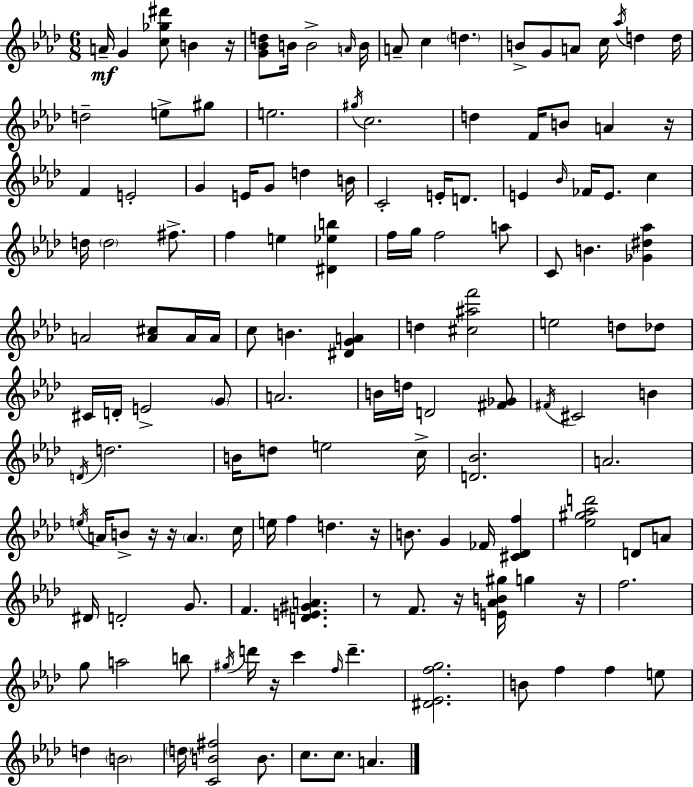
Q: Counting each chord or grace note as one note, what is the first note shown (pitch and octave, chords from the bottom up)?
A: A4